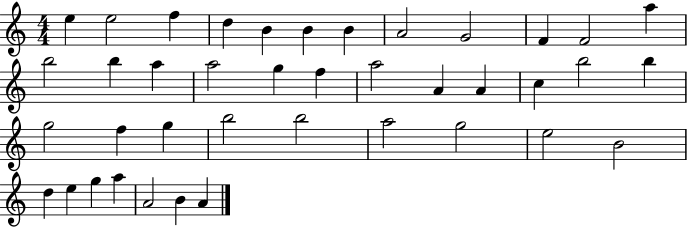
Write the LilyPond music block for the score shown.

{
  \clef treble
  \numericTimeSignature
  \time 4/4
  \key c \major
  e''4 e''2 f''4 | d''4 b'4 b'4 b'4 | a'2 g'2 | f'4 f'2 a''4 | \break b''2 b''4 a''4 | a''2 g''4 f''4 | a''2 a'4 a'4 | c''4 b''2 b''4 | \break g''2 f''4 g''4 | b''2 b''2 | a''2 g''2 | e''2 b'2 | \break d''4 e''4 g''4 a''4 | a'2 b'4 a'4 | \bar "|."
}